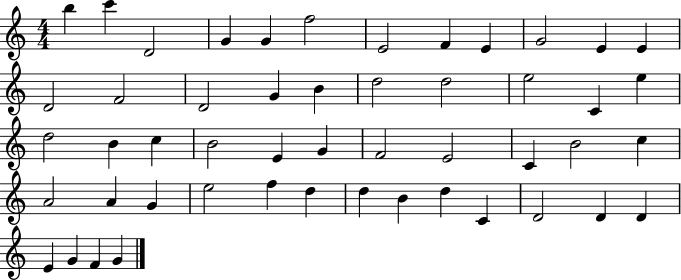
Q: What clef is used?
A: treble